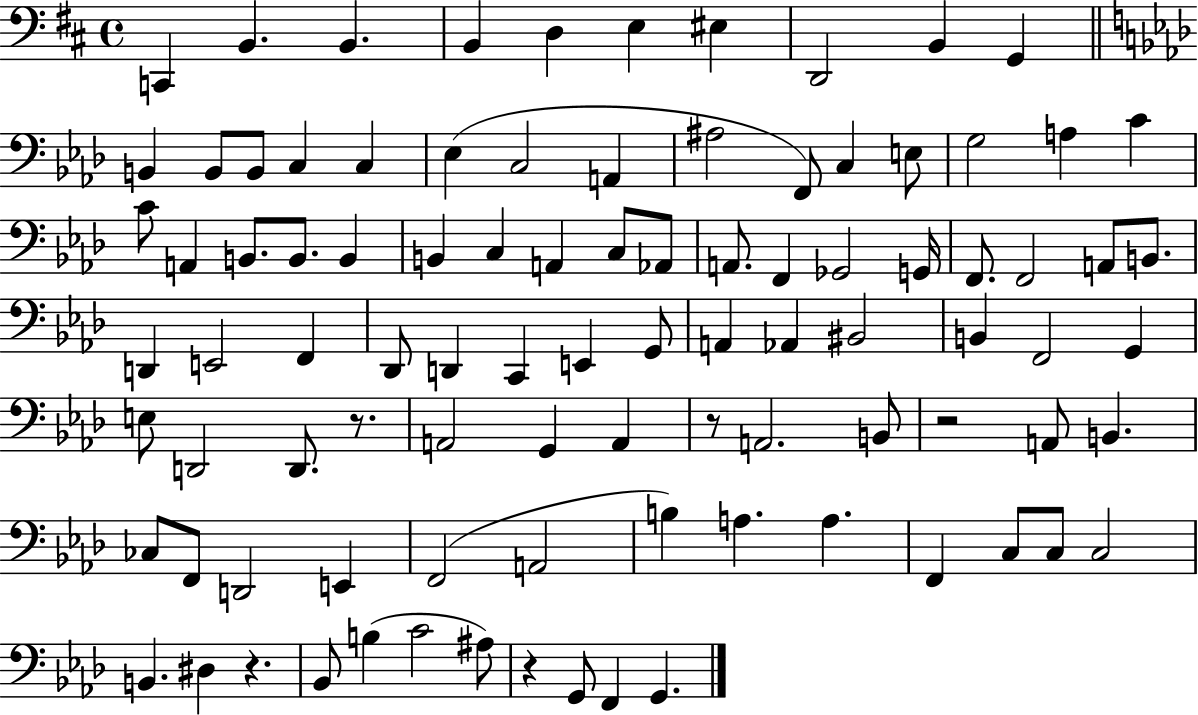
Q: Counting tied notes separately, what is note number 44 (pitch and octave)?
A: D2